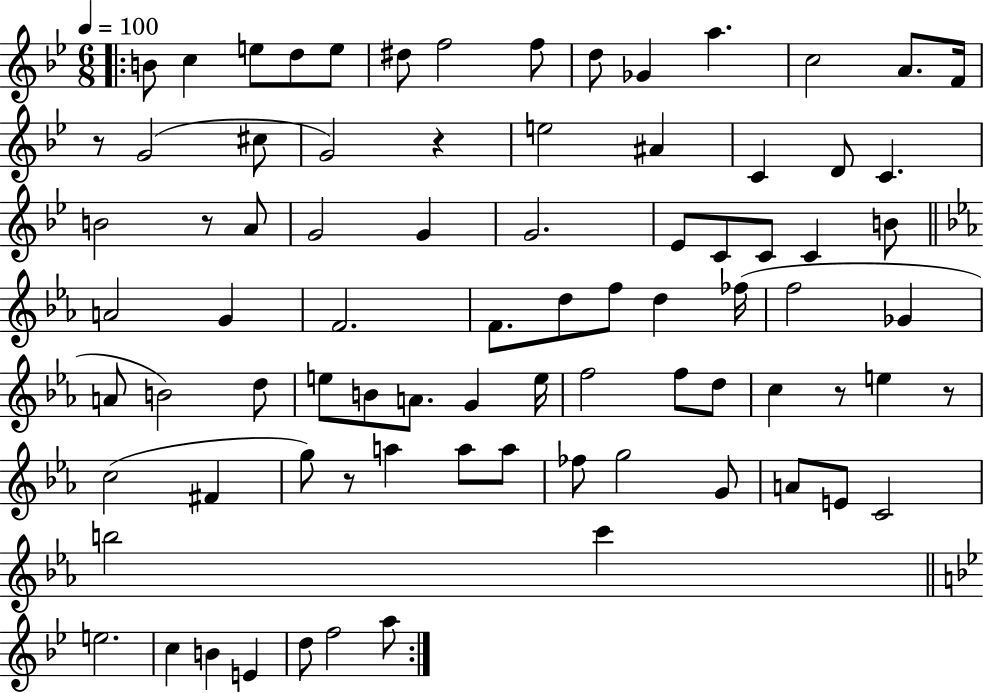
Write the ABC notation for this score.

X:1
T:
M:6/8
L:1/8
Q:1/4=100
K:Bb
|: =B c2 =e d =e | ^d f4 f | d _G2 a3 | c4 A3/2 F/2 |
z (G4 ^c | G4) z2 | =e4 ^A2 | C2 D C3 |
=B4 z A | G4 G2 | G6 | E C C C2 =B ||
K:Eb
=A4 G2 | F6 | F3/2 d f d2 (_f/2 | f4 _G2 |
=A =B4) d | =e =B =A3/2 G2 =e/2 | f4 f d | c2 z =e2 z |
(c4 ^F2 | g) z =a2 =a =a | _f g4 G | =A =E C4 |
=b4 c'2 ||
K:Bb
=e6 | c2 =B2 =E2 | d f4 a :|